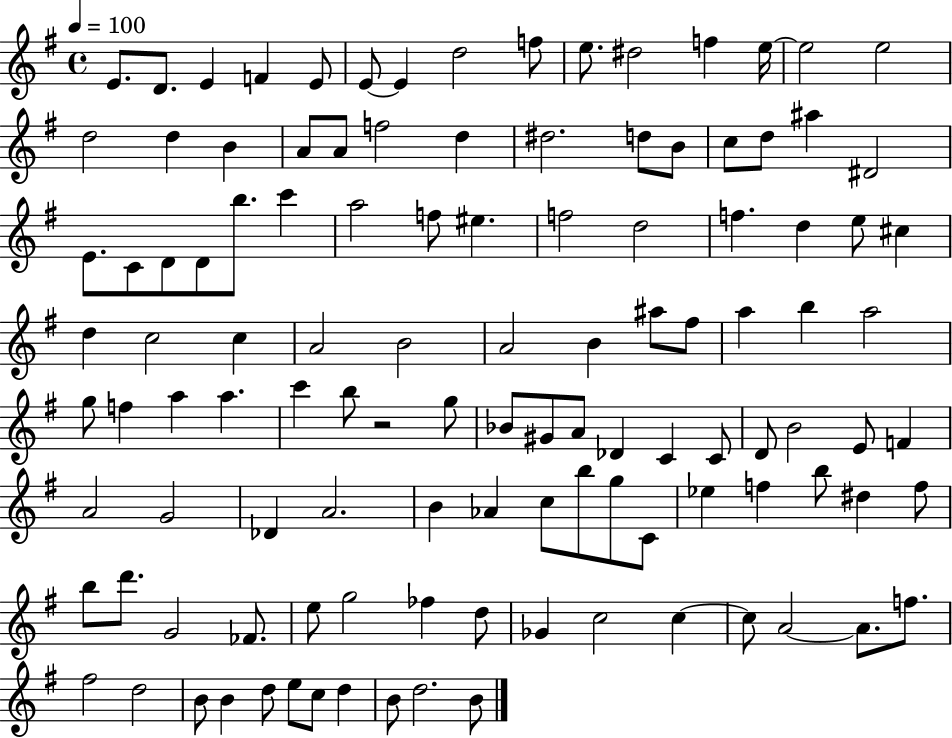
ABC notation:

X:1
T:
M:C
L:1/8
Q:1/4=100
K:G
E3/2 D3/2 E2 =F2 E | E- E2 d4 =f | e3/2 ^d4 =f2 e/2- | e4 e4 |
d4 d2 B2 | A A =f4 d2 | ^d6 =d B | c d ^a2 ^D4 |
E3/2 C D D b3/2 c'2 | a4 =f ^e3 | =f4 d4 | =f3 d2 e ^c2 |
d2 c4 c2 | A4 B4 | A4 B2 ^a f | a2 b2 a4 |
g =f2 a2 a3 | c'2 b z4 g | _B ^G A _D2 C2 C | D B4 E =F2 |
A4 G4 | _D2 A6 | B2 _A2 c b g C | _e2 =f2 b ^d2 =f |
b d'3/2 G4 _F3/2 | e g4 _f2 d | _G2 c4 c2- | c A4- A3/2 =f3/2 |
f4 d4 | B B2 d e c d2 | B d6 B |]